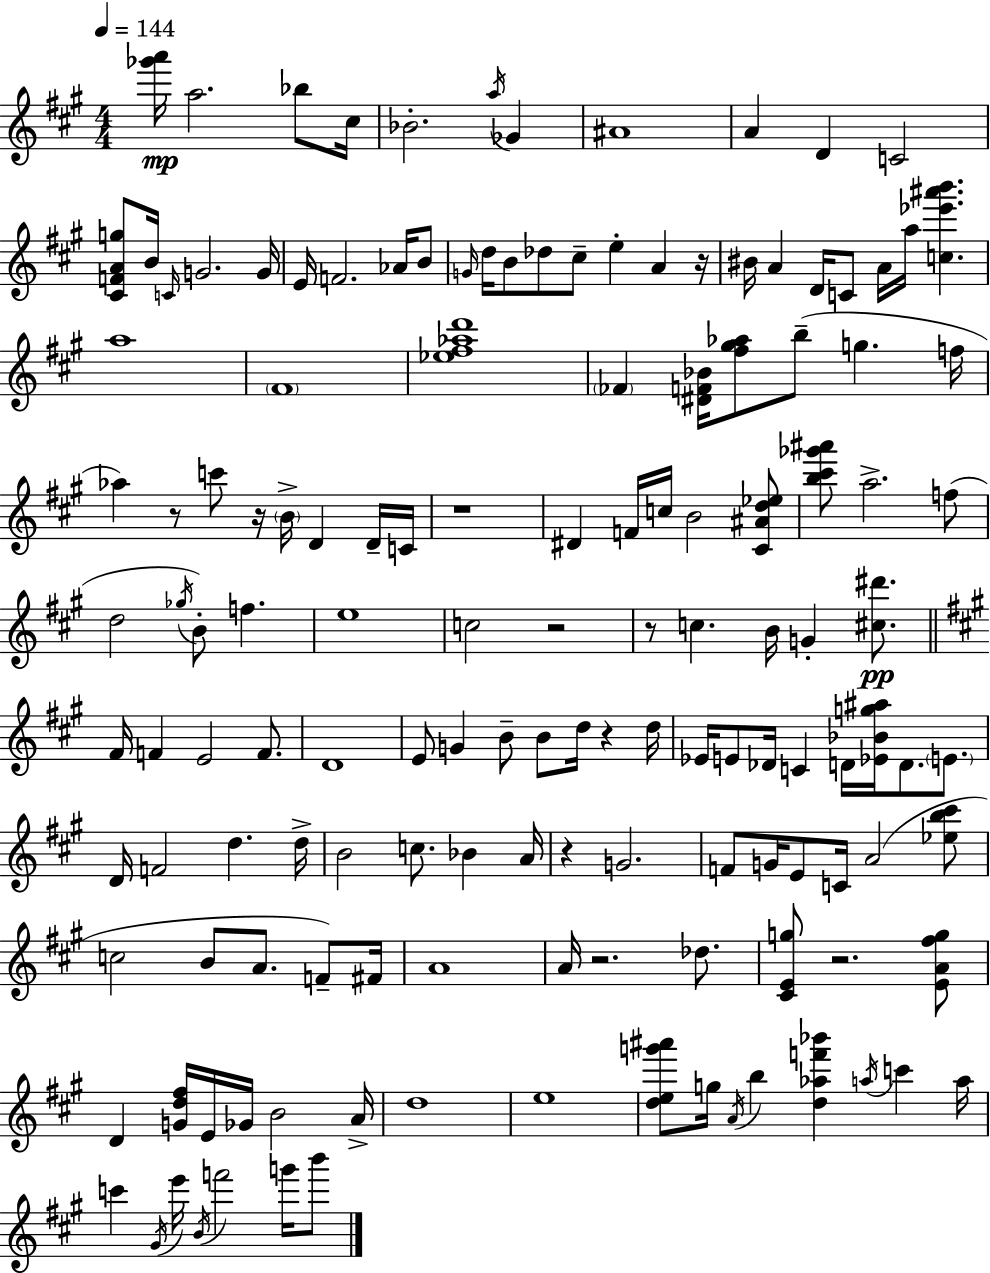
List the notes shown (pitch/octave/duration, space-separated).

[Gb6,A6]/s A5/h. Bb5/e C#5/s Bb4/h. {A5/s} Gb4/q A#4/w A4/q D4/q C4/h [C#4,F4,A4,G5]/e B4/s {C4/s} G4/h. G4/s E4/s F4/h. Ab4/s B4/e {G4/s} D5/s B4/e Db5/e C#5/e E5/q A4/q R/s B#4/s A4/q D4/s C4/e A4/s A5/s [C5,Eb6,A#6,B6]/q. A5/w F#4/w [Eb5,F#5,Ab5,D6]/w Fb4/q [D#4,F4,Bb4]/s [F#5,G#5,Ab5]/e B5/e G5/q. F5/s Ab5/q R/e C6/e R/s B4/s D4/q D4/s C4/s R/w D#4/q F4/s C5/s B4/h [C#4,A#4,D5,Eb5]/e [B5,C#6,Gb6,A#6]/e A5/h. F5/e D5/h {Gb5/s} B4/e F5/q. E5/w C5/h R/h R/e C5/q. B4/s G4/q [C#5,D#6]/e. F#4/s F4/q E4/h F4/e. D4/w E4/e G4/q B4/e B4/e D5/s R/q D5/s Eb4/s E4/e Db4/s C4/q D4/s [Eb4,Bb4,G5,A#5]/s D4/e. E4/e. D4/s F4/h D5/q. D5/s B4/h C5/e. Bb4/q A4/s R/q G4/h. F4/e G4/s E4/e C4/s A4/h [Eb5,B5,C#6]/e C5/h B4/e A4/e. F4/e F#4/s A4/w A4/s R/h. Db5/e. [C#4,E4,G5]/e R/h. [E4,A4,F#5,G5]/e D4/q [G4,D5,F#5]/s E4/s Gb4/s B4/h A4/s D5/w E5/w [D5,E5,G6,A#6]/e G5/s {A4/s} B5/q [D5,Ab5,F6,Bb6]/q {A5/s} C6/q A5/s C6/q {G#4/s} E6/s {B4/s} F6/h G6/s B6/e